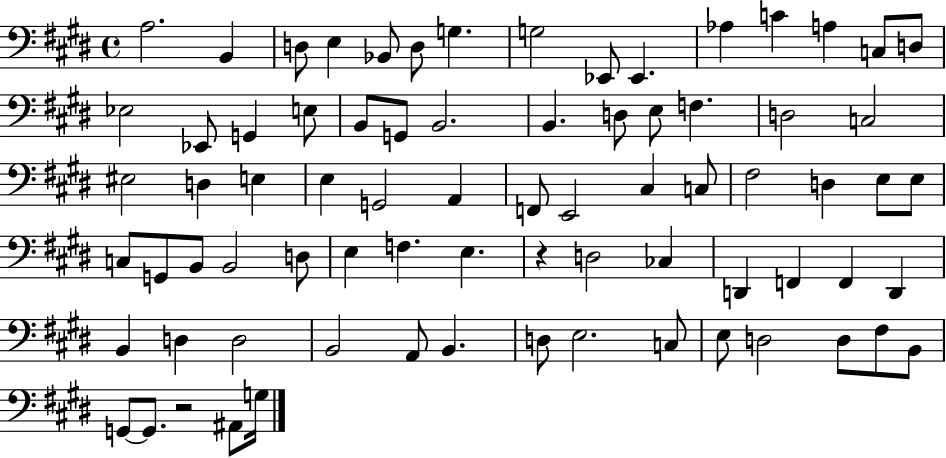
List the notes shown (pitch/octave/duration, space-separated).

A3/h. B2/q D3/e E3/q Bb2/e D3/e G3/q. G3/h Eb2/e Eb2/q. Ab3/q C4/q A3/q C3/e D3/e Eb3/h Eb2/e G2/q E3/e B2/e G2/e B2/h. B2/q. D3/e E3/e F3/q. D3/h C3/h E#3/h D3/q E3/q E3/q G2/h A2/q F2/e E2/h C#3/q C3/e F#3/h D3/q E3/e E3/e C3/e G2/e B2/e B2/h D3/e E3/q F3/q. E3/q. R/q D3/h Cb3/q D2/q F2/q F2/q D2/q B2/q D3/q D3/h B2/h A2/e B2/q. D3/e E3/h. C3/e E3/e D3/h D3/e F#3/e B2/e G2/e G2/e. R/h A#2/e G3/s